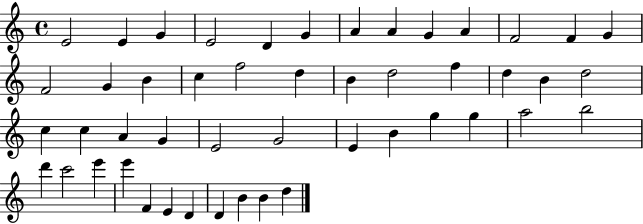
X:1
T:
M:C
L:1/8
K:C
E4 E2 G2 | E4 D2 G2 | A2 A2 G2 A2 | F4 F2 G2 |
F4 G2 B2 | c2 f4 d2 | B2 d4 f2 | d2 B2 d4 |
c2 c2 A2 G2 | E4 G4 | E2 B2 g2 g2 | a4 b4 |
d'2 c'4 e'2 | e'2 F2 E2 D2 | D2 B2 B2 d2 |]